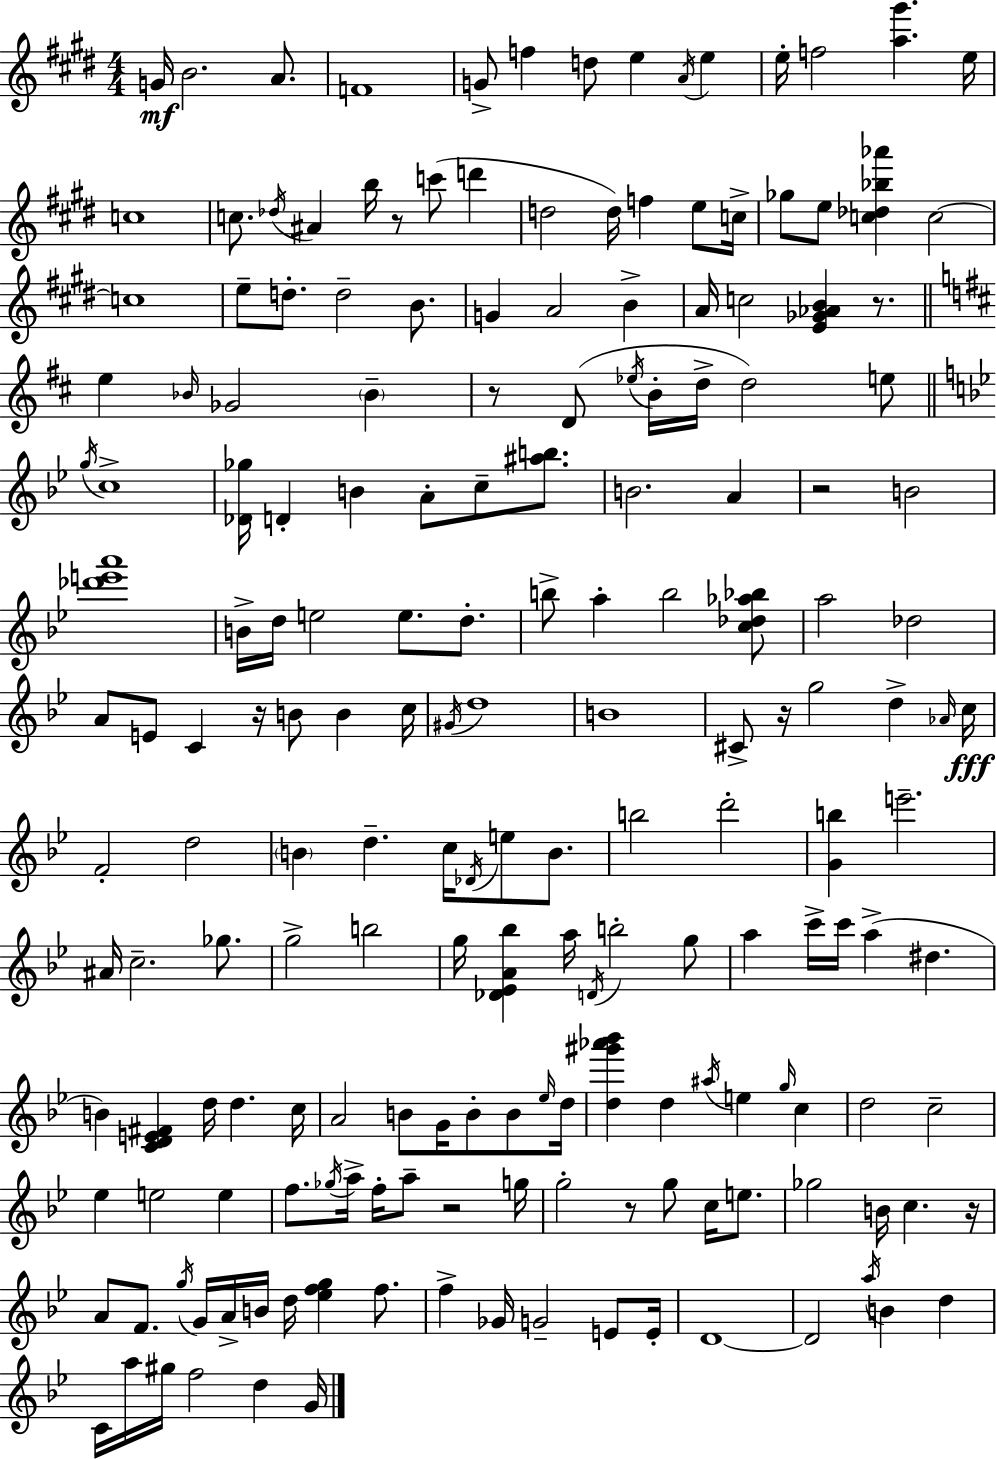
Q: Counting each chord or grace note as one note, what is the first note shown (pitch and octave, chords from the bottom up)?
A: G4